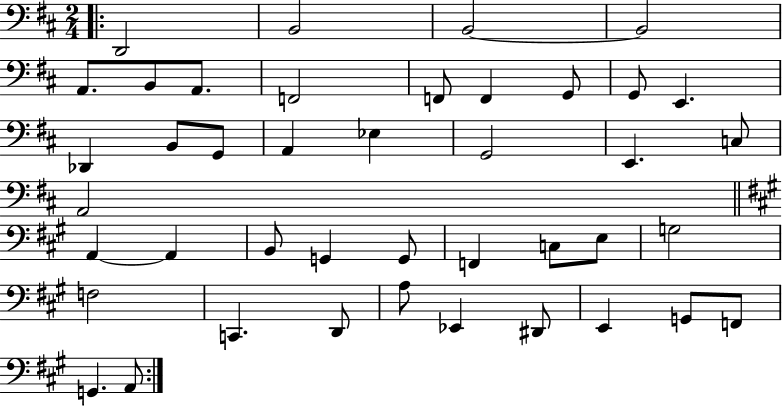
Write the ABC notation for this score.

X:1
T:
M:2/4
L:1/8
K:D clef=bass
|: D,,4 | B,,4 | B,,4- | B,,4 |
A,,3/2 B,, A,,3/2 | =F,,4 | =F,, =F,,2 G,, | G,, E,,3 |
_D,,2 B,, G,, | A,,2 _E,2 | G,,4 | E,,3 =C, |
A,,4 ||
K:A clef=bass
A,,2- A,,2 | B,, =G,,2 =G,, | =F,,2 =C, E, | =G,4 |
=F,4 | =C,,3 D,, | A, _E,,2 ^D,, | E,,2 =G,, =F,, |
=G,,3 A,, :|